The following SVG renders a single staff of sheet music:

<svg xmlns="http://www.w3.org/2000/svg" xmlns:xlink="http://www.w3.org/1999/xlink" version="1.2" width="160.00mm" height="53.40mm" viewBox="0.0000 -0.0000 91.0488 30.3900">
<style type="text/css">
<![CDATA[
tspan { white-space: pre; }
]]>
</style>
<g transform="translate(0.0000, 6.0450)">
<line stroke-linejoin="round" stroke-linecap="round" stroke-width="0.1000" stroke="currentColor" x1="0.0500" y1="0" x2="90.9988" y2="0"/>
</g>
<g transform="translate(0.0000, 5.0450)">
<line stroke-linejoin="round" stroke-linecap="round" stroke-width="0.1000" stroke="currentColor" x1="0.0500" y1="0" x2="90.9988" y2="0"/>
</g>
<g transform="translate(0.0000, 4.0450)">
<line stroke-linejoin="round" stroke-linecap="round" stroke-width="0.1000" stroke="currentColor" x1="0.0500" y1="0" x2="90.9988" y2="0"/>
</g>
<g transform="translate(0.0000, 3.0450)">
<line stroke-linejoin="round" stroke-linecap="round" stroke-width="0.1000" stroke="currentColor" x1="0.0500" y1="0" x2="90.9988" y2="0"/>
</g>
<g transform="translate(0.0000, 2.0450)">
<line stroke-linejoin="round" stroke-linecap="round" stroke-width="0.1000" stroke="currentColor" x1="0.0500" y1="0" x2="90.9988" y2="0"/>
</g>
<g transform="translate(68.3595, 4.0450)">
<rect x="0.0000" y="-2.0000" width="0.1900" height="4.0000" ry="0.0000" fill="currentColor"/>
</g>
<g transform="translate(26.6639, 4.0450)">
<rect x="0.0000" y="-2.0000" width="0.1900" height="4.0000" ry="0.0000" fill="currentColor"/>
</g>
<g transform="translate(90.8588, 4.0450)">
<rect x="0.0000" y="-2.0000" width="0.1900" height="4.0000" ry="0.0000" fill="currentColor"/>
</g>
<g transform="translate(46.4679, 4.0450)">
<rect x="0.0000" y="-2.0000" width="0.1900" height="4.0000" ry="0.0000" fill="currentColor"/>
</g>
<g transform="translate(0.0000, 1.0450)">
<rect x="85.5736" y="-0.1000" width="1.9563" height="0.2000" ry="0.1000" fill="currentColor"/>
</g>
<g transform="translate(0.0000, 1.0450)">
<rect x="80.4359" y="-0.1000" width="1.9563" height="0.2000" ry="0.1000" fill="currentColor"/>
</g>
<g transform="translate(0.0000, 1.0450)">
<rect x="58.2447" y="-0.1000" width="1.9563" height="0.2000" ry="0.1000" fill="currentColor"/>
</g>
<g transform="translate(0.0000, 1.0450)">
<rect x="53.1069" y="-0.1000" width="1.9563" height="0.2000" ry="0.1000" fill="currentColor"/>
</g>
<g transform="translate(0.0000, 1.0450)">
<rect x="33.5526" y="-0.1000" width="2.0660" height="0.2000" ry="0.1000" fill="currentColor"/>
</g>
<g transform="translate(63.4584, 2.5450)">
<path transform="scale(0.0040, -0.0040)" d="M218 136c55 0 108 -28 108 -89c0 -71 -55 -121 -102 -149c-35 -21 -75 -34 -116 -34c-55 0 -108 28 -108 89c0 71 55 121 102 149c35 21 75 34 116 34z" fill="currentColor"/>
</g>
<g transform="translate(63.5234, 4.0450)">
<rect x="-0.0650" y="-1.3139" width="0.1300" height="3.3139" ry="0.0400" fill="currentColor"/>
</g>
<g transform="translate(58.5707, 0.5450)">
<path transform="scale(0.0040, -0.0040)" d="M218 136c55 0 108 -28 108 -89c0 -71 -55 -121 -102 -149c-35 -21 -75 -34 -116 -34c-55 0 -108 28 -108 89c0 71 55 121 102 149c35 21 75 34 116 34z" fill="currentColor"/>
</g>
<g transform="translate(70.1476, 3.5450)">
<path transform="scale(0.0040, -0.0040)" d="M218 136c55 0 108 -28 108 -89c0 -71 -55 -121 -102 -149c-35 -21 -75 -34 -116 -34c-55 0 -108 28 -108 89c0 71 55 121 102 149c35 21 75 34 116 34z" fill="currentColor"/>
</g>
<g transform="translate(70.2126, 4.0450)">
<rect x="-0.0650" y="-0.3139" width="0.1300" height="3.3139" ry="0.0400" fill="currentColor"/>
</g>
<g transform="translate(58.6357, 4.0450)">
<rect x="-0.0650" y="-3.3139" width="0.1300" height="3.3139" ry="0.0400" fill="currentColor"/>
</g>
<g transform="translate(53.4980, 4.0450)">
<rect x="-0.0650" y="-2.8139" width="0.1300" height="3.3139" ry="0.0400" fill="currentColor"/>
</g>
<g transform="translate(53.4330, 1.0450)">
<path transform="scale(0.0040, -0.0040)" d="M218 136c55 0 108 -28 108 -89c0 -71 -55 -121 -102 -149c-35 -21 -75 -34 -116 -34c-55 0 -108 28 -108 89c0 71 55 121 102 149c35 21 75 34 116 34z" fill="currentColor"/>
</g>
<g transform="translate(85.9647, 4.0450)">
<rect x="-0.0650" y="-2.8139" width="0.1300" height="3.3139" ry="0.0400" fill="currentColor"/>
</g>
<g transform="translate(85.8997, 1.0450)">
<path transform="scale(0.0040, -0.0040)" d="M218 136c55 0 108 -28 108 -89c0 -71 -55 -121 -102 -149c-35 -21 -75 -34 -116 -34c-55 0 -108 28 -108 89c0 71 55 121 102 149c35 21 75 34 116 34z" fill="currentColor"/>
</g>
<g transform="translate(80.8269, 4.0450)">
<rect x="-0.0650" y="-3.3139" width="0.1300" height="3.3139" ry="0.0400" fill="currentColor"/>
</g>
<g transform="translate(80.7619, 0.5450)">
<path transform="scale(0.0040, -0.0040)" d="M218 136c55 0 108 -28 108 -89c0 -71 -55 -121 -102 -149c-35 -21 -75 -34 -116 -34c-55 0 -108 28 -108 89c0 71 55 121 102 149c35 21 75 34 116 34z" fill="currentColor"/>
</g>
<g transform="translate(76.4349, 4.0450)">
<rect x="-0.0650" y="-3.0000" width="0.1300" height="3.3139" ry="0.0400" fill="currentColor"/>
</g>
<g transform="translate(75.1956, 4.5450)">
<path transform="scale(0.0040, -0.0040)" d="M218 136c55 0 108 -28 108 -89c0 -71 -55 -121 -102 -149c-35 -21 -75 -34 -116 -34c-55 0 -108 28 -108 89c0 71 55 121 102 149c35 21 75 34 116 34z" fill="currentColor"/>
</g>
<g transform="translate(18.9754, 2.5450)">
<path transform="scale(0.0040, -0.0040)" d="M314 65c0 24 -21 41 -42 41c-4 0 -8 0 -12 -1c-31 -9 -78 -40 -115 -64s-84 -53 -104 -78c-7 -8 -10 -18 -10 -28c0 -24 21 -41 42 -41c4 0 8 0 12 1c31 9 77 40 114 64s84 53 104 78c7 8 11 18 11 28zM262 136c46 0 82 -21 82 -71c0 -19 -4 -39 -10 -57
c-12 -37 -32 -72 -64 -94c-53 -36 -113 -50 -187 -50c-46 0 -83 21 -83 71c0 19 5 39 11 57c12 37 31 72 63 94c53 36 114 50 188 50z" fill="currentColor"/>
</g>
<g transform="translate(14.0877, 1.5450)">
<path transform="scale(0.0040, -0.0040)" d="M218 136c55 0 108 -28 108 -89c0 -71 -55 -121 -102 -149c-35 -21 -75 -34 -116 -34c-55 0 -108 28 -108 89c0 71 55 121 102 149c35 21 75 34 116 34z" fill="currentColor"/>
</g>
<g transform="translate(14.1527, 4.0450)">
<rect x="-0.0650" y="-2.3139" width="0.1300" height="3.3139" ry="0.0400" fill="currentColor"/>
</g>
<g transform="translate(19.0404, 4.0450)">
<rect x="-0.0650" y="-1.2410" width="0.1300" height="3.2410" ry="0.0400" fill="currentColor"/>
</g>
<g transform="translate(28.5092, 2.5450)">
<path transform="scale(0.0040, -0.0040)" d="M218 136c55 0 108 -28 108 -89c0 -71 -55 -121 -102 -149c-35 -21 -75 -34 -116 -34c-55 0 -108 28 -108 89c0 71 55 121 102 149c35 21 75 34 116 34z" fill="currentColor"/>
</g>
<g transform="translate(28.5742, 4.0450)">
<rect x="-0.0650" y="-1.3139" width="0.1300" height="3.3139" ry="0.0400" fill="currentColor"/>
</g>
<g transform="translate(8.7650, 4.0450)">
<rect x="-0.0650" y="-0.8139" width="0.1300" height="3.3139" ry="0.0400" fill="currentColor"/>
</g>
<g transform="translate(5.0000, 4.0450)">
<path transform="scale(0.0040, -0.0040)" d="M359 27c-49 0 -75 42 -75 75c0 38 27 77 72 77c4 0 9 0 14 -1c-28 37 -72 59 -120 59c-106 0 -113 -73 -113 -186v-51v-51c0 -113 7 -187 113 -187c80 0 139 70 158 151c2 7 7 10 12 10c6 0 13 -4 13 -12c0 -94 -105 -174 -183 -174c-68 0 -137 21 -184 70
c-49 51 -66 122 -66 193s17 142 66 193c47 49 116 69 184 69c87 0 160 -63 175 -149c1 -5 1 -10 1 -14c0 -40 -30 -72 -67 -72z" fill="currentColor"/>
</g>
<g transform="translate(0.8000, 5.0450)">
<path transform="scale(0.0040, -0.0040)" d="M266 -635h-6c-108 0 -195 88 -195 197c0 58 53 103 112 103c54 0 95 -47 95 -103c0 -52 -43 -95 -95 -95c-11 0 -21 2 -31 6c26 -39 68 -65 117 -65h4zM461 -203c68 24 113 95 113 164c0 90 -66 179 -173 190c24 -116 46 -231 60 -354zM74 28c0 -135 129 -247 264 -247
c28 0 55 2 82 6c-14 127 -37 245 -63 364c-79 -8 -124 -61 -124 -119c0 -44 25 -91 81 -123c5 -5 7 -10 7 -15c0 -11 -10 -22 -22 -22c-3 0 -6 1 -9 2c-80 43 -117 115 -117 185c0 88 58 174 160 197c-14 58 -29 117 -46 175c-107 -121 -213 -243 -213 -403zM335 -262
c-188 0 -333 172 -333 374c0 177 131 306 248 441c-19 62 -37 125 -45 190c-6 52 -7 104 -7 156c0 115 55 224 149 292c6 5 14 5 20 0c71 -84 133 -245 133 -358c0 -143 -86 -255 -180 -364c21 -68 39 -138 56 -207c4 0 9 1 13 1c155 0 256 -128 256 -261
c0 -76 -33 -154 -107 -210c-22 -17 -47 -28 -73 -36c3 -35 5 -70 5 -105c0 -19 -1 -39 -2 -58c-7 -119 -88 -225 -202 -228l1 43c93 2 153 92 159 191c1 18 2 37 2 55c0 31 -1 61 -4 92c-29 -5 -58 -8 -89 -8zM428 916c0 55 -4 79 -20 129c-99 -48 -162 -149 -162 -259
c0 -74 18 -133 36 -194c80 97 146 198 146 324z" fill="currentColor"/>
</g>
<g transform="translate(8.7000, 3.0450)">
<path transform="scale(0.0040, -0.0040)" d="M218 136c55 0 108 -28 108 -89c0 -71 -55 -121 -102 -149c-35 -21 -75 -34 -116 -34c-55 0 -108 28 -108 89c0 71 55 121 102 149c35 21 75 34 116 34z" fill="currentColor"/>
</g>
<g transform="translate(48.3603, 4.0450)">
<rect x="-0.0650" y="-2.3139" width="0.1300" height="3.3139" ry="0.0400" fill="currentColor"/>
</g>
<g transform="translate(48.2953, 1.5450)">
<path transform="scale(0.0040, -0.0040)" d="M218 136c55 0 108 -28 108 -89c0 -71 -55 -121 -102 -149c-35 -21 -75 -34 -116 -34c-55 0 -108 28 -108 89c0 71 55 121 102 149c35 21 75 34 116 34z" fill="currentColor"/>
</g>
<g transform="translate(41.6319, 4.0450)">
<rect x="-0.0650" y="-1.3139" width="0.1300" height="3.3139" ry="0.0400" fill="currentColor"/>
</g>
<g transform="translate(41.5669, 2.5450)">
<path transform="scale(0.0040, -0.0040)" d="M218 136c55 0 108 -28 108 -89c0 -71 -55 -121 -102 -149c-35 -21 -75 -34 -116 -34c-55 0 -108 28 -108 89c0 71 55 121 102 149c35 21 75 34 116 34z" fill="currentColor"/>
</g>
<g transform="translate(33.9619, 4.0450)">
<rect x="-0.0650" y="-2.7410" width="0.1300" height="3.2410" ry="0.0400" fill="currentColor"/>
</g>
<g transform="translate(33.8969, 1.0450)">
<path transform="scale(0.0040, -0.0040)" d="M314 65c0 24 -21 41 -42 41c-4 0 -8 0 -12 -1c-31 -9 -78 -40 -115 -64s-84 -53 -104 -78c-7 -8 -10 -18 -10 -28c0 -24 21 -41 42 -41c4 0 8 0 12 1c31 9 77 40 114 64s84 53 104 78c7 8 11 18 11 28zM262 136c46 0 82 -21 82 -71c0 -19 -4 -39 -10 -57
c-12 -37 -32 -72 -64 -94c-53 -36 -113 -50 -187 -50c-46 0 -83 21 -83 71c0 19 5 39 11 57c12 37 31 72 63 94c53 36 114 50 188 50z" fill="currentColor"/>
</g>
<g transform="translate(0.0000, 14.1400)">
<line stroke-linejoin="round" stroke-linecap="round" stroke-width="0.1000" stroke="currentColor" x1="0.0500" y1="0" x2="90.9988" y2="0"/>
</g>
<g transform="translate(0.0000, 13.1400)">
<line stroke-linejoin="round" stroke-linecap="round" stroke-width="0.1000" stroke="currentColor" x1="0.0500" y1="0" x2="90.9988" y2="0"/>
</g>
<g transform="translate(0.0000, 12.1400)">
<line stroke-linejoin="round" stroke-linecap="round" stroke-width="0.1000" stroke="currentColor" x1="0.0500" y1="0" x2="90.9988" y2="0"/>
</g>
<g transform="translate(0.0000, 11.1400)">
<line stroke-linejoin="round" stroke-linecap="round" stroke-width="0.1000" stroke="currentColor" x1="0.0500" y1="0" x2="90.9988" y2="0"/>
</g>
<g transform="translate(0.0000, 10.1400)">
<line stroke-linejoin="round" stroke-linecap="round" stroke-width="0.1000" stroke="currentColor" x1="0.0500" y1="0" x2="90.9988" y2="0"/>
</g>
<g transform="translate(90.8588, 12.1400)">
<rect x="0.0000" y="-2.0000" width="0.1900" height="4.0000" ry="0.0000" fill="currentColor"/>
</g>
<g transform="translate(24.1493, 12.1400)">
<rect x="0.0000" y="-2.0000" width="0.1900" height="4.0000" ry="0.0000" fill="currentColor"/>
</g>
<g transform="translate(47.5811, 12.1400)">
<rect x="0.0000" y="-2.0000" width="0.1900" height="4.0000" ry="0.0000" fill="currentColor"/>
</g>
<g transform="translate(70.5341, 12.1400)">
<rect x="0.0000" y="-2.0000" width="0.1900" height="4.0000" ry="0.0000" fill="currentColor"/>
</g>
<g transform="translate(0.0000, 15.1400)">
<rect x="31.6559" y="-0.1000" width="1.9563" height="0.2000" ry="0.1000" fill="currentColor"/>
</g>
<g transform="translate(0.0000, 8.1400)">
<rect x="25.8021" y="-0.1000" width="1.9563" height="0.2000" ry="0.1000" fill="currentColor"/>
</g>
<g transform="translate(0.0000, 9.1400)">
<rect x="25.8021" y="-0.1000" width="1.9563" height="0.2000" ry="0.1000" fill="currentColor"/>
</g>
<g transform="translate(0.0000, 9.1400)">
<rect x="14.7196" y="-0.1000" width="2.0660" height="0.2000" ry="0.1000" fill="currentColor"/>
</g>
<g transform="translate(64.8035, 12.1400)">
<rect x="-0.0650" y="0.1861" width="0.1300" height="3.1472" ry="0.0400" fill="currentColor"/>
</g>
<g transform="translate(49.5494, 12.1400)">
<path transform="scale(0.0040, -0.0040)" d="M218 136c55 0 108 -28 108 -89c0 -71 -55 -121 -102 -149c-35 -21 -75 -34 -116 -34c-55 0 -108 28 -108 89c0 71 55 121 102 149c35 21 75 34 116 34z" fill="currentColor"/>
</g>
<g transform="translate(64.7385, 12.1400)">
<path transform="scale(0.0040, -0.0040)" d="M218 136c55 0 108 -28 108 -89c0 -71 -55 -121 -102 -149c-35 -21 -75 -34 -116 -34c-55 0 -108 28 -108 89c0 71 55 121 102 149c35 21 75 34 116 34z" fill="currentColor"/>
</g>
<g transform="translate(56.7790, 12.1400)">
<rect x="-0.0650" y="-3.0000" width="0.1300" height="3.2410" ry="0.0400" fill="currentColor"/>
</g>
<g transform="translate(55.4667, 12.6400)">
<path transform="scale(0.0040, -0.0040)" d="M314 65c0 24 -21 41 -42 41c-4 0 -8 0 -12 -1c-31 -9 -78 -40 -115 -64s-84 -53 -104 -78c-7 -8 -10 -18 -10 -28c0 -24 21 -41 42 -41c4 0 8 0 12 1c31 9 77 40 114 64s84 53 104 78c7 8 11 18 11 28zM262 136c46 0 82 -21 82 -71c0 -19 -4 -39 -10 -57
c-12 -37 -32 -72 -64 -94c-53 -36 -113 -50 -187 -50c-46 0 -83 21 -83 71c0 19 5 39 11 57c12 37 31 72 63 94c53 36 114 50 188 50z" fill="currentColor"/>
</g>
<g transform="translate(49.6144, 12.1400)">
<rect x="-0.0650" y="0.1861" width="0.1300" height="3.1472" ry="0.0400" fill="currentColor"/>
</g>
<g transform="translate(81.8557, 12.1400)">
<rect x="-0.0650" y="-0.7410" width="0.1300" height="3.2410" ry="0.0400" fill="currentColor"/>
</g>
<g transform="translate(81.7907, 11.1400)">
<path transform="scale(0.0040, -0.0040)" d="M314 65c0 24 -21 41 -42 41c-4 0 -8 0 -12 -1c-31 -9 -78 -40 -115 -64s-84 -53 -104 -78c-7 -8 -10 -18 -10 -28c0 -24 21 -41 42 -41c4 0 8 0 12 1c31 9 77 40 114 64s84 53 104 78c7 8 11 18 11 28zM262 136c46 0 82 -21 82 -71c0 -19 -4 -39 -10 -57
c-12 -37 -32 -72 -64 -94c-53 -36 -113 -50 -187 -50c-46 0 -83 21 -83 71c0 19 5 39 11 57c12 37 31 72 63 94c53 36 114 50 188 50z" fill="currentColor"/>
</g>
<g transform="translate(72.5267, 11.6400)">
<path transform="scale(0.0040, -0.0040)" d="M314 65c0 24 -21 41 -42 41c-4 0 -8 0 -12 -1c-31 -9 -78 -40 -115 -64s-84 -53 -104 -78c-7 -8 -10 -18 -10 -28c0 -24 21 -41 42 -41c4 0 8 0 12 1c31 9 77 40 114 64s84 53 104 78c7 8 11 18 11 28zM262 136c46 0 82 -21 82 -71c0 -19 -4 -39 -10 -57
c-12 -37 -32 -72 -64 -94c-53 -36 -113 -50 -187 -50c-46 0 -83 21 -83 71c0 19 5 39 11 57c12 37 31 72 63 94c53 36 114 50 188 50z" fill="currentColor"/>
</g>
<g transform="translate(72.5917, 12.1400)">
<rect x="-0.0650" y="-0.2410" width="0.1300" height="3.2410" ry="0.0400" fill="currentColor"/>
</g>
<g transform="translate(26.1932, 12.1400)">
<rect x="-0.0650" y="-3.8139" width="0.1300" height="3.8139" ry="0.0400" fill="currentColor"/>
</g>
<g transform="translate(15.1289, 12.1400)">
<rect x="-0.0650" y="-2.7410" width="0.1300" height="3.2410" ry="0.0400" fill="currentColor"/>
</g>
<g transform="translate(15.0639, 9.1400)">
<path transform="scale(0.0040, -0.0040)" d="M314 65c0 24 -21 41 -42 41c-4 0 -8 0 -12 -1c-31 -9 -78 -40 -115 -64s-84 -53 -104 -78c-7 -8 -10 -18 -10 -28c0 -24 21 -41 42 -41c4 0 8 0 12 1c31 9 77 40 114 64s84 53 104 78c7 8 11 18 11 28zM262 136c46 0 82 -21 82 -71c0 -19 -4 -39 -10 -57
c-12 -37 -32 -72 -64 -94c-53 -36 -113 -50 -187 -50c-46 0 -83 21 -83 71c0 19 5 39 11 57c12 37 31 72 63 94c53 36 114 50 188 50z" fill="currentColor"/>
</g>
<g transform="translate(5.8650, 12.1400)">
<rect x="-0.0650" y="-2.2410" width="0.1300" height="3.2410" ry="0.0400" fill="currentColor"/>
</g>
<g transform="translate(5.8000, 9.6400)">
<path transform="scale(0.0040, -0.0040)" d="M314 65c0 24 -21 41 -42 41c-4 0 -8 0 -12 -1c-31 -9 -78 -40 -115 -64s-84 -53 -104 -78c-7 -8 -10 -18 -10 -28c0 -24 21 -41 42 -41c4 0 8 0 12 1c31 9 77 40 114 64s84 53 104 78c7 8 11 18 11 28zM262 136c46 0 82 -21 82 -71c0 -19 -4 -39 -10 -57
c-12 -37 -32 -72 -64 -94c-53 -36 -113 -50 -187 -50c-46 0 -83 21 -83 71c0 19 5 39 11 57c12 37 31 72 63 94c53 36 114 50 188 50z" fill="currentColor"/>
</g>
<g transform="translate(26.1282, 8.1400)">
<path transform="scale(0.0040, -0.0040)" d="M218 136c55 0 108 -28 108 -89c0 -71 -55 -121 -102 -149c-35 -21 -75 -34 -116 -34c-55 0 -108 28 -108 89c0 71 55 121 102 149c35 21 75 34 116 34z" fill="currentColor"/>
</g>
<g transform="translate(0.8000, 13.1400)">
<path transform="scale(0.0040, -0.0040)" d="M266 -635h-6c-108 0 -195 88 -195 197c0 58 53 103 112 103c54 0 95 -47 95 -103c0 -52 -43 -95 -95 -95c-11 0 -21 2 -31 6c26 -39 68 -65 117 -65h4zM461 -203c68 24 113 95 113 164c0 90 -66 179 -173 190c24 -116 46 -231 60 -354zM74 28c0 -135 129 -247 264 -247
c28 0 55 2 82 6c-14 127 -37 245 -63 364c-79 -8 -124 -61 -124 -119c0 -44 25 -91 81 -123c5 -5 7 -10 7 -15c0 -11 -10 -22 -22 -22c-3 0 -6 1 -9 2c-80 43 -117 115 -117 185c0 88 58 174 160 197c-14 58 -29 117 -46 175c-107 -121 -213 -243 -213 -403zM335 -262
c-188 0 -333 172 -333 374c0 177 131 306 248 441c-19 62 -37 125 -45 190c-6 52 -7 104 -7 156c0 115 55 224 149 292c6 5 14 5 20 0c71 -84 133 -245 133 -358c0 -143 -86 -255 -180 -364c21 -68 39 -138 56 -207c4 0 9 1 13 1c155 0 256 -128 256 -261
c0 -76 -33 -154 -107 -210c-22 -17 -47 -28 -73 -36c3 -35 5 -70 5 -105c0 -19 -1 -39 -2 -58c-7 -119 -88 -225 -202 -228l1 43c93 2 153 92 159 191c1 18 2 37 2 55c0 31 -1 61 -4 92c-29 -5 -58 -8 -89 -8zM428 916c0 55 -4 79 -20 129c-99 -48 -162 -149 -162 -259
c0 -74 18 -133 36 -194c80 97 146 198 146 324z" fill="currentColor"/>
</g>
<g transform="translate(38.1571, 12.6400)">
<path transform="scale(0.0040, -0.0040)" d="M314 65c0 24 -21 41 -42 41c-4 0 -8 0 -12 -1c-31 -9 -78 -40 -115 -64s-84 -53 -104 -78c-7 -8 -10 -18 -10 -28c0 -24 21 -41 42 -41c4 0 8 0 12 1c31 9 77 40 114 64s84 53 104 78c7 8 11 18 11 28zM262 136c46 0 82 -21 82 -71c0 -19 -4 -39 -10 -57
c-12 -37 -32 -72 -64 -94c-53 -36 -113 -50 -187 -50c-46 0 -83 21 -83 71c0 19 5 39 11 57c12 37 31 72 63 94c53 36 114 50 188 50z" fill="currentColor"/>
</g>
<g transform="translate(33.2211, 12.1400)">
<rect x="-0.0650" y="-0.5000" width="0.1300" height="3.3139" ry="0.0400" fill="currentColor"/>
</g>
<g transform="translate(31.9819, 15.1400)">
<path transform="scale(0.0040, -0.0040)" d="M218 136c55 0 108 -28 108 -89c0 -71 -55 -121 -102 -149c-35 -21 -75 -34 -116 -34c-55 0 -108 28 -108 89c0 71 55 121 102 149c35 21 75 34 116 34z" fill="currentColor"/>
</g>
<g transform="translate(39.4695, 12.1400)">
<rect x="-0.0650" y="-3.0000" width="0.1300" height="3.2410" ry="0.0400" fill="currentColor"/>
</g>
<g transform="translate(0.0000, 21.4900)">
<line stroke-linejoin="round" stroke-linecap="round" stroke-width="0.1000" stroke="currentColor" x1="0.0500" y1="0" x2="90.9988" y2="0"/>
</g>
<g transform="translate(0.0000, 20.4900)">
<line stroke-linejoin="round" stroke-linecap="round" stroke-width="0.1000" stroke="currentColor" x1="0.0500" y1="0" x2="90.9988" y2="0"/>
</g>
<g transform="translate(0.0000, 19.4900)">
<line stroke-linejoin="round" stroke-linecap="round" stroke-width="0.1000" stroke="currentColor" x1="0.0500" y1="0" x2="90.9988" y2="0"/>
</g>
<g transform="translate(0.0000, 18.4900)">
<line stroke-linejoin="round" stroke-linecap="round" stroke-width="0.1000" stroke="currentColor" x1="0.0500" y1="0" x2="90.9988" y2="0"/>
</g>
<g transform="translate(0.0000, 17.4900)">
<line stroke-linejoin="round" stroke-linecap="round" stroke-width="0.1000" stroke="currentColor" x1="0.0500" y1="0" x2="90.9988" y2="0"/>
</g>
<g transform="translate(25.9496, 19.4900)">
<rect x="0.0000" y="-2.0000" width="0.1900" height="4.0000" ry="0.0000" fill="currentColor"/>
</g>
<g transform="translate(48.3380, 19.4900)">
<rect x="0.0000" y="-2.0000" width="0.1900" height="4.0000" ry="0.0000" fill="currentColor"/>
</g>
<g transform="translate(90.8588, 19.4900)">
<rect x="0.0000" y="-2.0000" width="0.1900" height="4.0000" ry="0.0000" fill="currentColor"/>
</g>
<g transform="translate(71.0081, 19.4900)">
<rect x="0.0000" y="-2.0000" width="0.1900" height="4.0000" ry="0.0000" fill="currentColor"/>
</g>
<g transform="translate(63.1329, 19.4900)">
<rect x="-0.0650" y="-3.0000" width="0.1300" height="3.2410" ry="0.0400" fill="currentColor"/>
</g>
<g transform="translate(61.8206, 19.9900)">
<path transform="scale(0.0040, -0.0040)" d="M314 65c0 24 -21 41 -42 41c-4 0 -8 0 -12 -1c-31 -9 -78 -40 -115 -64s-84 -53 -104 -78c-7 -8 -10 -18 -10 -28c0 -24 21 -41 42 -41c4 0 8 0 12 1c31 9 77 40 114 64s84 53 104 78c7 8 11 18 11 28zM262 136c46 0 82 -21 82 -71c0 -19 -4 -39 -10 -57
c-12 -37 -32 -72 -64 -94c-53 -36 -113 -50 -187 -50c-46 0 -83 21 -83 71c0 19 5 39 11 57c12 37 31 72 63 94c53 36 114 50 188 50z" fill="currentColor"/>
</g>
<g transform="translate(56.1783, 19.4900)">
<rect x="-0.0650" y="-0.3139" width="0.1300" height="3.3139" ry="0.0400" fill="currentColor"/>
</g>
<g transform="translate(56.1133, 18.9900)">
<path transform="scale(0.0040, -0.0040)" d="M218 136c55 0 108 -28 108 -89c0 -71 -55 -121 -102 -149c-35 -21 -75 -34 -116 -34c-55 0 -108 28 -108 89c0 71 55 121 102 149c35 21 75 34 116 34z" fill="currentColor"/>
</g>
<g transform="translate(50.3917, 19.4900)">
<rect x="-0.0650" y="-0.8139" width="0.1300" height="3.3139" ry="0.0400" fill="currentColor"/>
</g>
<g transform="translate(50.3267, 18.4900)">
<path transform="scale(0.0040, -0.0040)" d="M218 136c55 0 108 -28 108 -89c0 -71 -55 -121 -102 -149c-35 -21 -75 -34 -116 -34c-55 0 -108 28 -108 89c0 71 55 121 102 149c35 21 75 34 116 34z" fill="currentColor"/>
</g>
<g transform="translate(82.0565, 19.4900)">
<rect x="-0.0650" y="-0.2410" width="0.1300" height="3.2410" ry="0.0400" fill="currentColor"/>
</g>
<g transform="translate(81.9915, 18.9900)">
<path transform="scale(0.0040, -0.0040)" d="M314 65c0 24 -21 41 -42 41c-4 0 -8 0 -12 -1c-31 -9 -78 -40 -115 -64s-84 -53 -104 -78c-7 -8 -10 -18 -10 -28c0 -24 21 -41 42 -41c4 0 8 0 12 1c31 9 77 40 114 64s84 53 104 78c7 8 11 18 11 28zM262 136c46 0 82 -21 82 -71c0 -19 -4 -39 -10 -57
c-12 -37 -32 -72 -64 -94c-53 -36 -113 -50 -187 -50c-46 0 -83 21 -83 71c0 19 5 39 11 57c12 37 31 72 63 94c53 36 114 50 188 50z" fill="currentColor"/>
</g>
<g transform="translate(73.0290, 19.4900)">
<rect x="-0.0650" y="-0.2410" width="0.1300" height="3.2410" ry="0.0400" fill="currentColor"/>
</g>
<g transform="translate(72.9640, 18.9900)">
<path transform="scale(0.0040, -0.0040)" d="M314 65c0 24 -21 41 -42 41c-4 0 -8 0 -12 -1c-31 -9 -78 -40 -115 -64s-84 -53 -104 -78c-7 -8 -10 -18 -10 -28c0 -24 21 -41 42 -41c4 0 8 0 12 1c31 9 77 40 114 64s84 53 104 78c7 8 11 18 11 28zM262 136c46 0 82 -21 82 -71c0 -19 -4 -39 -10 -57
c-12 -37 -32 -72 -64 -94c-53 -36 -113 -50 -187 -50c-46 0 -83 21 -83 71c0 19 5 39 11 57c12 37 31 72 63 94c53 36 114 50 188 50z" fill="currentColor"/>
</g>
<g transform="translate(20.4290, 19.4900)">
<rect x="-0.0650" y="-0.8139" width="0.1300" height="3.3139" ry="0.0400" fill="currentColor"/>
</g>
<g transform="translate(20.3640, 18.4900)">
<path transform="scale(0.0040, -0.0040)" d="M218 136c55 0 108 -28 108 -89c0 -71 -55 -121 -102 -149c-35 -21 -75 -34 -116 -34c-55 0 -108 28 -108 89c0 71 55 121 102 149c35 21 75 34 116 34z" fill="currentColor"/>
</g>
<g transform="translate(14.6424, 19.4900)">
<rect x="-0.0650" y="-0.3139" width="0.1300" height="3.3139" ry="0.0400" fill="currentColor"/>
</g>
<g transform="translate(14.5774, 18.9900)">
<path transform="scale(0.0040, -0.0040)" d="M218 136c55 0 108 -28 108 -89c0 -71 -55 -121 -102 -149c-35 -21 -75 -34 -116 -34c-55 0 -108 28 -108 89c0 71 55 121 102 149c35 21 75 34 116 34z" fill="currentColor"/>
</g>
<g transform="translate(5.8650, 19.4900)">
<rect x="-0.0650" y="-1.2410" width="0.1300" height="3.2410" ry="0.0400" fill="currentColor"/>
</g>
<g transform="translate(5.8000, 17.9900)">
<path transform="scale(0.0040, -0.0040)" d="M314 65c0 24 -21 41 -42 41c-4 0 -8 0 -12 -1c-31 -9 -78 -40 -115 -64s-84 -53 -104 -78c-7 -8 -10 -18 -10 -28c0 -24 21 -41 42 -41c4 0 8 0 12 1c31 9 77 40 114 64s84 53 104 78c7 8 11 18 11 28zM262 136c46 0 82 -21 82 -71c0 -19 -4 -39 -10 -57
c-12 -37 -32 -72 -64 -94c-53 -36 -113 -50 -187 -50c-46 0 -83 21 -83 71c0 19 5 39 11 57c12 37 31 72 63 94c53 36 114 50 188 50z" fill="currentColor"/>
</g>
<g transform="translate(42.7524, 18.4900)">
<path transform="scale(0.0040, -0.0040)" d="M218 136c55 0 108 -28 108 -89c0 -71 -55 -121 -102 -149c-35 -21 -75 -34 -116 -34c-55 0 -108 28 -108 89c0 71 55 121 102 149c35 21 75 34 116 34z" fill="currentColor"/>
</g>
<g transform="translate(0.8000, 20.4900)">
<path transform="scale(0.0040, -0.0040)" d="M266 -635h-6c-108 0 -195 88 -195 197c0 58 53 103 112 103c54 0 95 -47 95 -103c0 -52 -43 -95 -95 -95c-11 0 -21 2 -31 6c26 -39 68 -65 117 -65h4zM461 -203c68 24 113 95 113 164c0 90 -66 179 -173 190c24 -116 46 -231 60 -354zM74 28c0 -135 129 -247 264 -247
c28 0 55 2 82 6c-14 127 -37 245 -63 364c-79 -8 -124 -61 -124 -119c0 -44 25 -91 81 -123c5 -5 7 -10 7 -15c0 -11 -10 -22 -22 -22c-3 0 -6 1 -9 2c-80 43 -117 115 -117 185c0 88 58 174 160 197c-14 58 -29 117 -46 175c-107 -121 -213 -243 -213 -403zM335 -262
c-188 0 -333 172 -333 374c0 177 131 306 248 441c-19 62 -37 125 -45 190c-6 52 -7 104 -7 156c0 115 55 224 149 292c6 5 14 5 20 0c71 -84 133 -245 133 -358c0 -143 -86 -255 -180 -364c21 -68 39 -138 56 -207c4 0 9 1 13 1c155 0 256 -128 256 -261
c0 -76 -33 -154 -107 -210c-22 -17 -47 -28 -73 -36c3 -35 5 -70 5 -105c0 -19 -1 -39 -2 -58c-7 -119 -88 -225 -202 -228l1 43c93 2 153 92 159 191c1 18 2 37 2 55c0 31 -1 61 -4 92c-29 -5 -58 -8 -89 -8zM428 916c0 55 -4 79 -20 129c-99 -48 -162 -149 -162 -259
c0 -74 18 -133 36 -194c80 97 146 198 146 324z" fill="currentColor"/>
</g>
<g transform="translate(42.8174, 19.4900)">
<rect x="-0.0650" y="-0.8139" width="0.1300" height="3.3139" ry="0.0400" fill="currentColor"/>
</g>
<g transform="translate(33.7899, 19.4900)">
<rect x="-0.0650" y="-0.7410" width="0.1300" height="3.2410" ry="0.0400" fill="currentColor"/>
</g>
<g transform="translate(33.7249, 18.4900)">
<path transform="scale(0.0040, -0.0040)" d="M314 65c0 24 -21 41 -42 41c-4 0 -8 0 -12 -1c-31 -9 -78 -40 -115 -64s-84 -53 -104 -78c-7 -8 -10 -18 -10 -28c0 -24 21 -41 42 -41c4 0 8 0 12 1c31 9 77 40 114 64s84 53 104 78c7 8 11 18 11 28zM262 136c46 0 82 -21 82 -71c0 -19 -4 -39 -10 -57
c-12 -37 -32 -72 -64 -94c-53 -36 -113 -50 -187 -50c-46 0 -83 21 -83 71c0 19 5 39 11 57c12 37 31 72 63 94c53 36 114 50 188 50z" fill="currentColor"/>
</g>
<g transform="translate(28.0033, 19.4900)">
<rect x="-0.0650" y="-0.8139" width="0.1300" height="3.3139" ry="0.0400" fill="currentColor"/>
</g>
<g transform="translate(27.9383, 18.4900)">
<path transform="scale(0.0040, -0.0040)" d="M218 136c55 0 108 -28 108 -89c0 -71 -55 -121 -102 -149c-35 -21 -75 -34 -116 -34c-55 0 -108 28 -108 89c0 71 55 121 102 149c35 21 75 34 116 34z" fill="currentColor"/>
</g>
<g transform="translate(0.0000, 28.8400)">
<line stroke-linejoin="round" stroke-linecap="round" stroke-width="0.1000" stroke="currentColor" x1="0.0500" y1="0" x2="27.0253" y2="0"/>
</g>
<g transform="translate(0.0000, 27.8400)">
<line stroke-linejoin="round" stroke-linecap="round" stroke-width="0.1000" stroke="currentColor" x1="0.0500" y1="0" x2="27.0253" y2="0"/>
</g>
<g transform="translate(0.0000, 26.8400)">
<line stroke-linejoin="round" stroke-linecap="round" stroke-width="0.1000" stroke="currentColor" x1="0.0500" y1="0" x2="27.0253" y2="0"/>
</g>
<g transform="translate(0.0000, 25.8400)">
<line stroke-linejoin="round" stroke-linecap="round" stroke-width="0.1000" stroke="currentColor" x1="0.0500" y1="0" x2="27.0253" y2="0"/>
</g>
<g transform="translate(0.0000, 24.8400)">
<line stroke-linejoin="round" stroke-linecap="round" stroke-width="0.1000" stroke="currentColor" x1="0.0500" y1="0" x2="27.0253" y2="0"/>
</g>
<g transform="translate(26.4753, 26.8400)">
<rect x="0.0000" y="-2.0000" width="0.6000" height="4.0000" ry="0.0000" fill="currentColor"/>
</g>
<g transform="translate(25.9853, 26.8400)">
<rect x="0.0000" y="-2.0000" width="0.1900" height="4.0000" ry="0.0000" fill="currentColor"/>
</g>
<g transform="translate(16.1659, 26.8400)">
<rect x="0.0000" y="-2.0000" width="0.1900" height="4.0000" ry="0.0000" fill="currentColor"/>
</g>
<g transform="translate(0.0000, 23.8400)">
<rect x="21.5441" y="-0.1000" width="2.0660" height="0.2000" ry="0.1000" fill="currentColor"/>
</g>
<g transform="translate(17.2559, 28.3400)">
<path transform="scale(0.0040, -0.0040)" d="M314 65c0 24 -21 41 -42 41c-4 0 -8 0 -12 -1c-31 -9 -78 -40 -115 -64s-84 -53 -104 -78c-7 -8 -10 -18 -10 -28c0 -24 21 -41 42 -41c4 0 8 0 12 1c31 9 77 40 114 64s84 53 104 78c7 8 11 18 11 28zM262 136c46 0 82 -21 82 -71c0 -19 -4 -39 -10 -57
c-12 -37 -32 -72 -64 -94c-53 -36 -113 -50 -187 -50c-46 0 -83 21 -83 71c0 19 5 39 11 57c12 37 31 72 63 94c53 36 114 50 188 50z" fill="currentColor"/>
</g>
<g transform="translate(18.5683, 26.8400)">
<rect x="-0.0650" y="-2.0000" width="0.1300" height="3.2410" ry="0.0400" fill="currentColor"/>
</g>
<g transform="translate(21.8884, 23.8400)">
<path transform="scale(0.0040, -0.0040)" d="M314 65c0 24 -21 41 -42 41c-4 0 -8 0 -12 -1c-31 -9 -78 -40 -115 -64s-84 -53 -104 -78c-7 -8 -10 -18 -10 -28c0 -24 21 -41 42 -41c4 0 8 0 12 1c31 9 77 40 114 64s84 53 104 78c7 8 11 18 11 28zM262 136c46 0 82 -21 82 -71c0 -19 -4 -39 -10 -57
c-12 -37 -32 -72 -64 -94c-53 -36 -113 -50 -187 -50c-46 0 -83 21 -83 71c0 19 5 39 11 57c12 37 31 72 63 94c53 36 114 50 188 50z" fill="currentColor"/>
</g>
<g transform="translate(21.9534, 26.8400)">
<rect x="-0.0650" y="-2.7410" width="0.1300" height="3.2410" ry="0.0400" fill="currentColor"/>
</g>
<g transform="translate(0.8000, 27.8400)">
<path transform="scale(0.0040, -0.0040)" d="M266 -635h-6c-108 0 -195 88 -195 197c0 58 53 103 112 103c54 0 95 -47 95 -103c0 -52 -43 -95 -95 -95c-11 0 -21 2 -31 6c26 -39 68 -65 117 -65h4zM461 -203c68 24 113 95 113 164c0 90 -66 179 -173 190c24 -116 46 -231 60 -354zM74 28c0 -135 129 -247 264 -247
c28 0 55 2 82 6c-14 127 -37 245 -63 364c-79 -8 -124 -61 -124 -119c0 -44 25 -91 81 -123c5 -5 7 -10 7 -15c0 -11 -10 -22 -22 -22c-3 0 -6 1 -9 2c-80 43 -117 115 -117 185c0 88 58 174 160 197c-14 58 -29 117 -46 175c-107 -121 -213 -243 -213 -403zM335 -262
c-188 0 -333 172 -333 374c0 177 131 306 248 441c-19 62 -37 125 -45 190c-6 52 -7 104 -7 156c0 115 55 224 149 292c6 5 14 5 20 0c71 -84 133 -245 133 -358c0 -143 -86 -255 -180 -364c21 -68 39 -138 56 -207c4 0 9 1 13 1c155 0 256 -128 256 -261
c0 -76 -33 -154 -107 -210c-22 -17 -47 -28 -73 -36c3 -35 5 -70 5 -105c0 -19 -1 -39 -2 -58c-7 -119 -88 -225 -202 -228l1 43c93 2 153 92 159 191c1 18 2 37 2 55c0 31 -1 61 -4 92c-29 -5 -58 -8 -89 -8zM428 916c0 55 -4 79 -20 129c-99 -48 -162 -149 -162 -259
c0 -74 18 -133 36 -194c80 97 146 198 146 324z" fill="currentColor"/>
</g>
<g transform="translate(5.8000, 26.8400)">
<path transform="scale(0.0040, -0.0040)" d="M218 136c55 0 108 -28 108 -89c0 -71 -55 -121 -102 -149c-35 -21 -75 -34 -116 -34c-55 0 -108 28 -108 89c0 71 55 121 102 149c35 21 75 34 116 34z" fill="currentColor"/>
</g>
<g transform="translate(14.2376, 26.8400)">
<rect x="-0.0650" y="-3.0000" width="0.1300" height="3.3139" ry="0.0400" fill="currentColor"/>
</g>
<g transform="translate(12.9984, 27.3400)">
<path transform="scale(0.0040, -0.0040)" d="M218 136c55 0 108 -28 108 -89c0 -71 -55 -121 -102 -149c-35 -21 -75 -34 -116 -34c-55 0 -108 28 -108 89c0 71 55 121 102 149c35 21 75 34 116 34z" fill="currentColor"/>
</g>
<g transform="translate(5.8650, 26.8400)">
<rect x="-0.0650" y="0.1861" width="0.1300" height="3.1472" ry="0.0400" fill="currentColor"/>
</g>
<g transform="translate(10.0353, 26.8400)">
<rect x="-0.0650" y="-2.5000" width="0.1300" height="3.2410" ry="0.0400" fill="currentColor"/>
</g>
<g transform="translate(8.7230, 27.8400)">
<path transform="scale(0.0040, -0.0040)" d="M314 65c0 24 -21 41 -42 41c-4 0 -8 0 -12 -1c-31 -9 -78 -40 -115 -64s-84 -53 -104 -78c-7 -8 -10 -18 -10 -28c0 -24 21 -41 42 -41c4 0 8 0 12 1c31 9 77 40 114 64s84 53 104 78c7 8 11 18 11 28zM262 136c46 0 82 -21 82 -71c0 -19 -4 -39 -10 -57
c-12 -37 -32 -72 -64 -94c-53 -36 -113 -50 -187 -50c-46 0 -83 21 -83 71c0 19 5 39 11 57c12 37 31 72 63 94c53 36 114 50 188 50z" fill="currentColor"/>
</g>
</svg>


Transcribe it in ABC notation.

X:1
T:
M:C
L:1/8
K:C
d2 g2 e4 | e2 a4 e2 | g2 a2 b2 e2 | c2 A2 b2 a2 |
g4 a4 | c'2 C2 A4 | B2 A4 B2 | c4 d4 |
e4 c2 d2 | d2 d4 d2 | d2 c2 A4 | c4 c4 |
B2 G4 A2 | F4 a4 |]